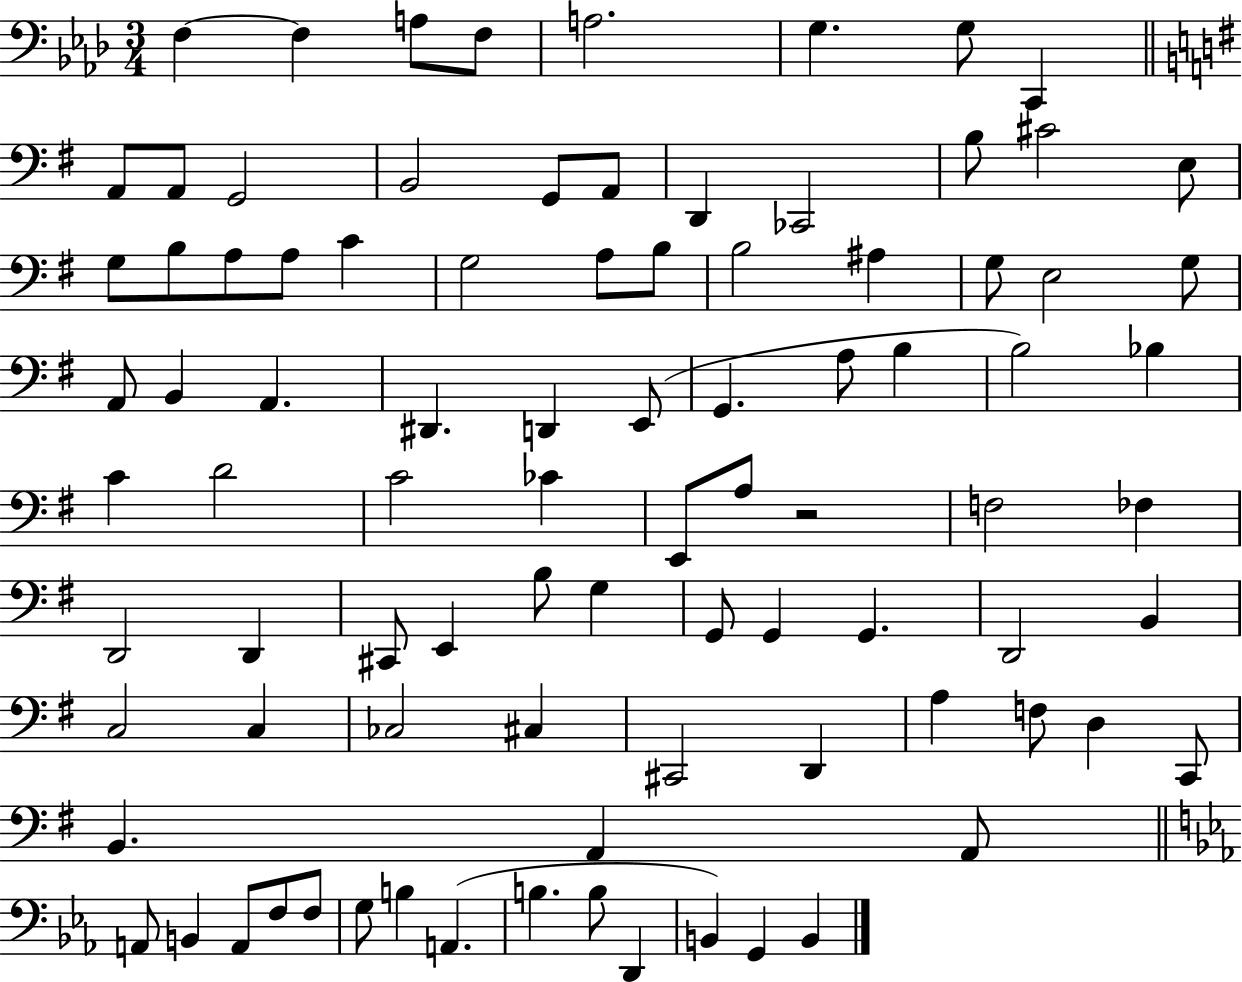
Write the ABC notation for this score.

X:1
T:
M:3/4
L:1/8
K:Ab clef=bass
F,2- F,2 =A, F, | =A,6 | G,3 G, C,,2 ||
K:Em clef=bass
A,, A,, G,,4 | B,,4 G,, A,, | D,,2 _C,,4 | B, ^C4 E, |
G, B, A, A, C2 | G,4 A, B, | B,4 ^A,2 | G, E,4 G, |
A,, B,,2 A,,3 | ^D,,3 =D,,2 (E,, | G,,3 A, B,2 | B,4) _B,2 |
C2 D4 | C4 _C2 | E,, A, z4 | =F,4 _F,2 |
D,,4 D,,2 | ^C,, E,,2 B, G,2 | G,, G,,2 G,,3 | D,,4 B,,2 |
C,4 C,2 | _C,4 ^C,2 | ^C,,4 D,,2 | A,2 =F, D,2 C,, |
B,,3 A,,2 A,, ||
K:Eb clef=bass
=A,, =B,,2 =A,, F, F, | G, =B,2 (=A,,3 | =B,3 =B, D,,2 | =B,,2) G,,2 =B,,2 |]